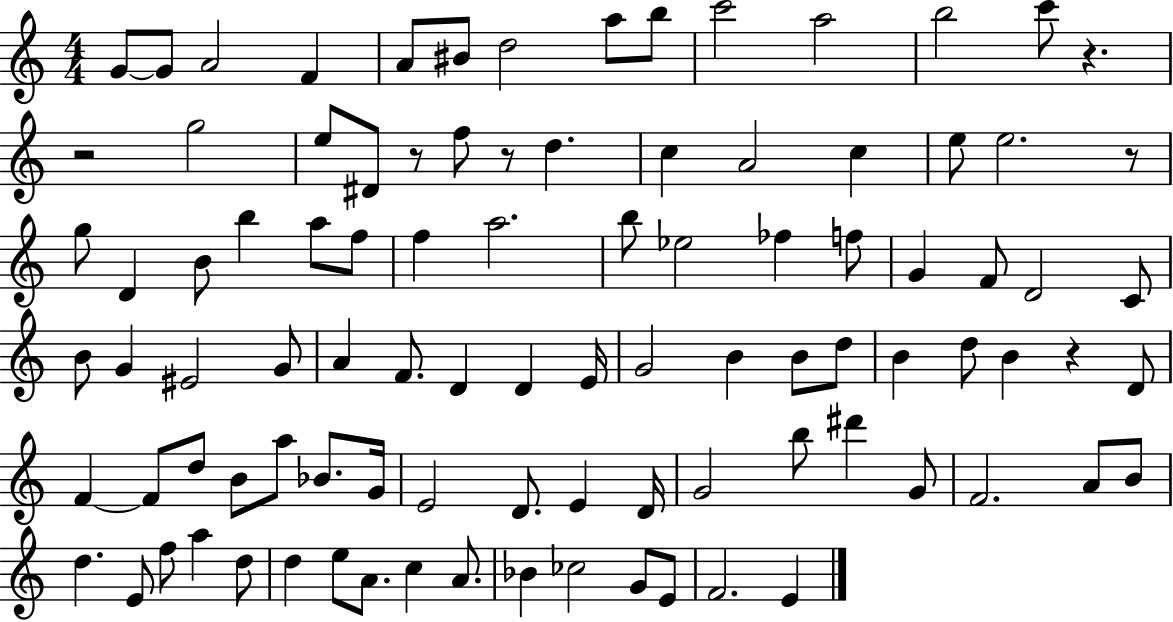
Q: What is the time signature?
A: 4/4